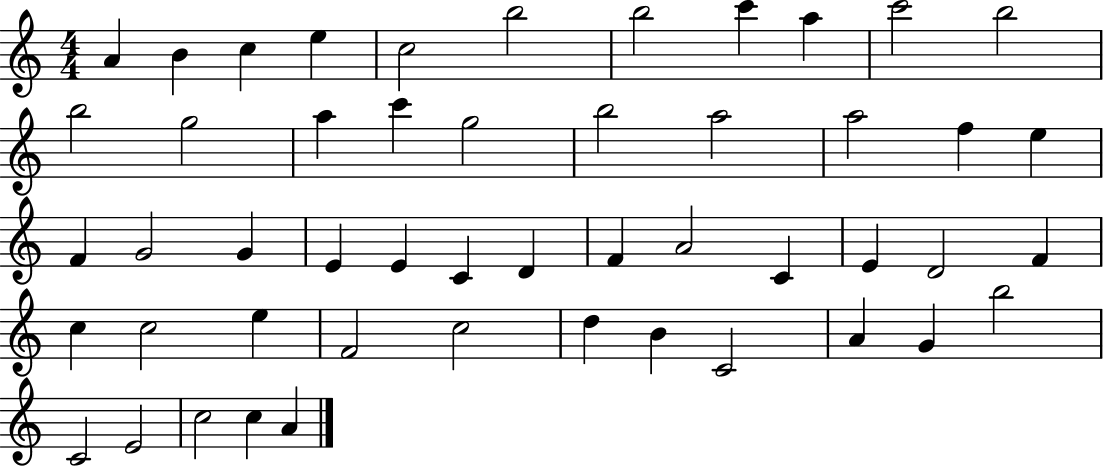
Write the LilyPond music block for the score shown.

{
  \clef treble
  \numericTimeSignature
  \time 4/4
  \key c \major
  a'4 b'4 c''4 e''4 | c''2 b''2 | b''2 c'''4 a''4 | c'''2 b''2 | \break b''2 g''2 | a''4 c'''4 g''2 | b''2 a''2 | a''2 f''4 e''4 | \break f'4 g'2 g'4 | e'4 e'4 c'4 d'4 | f'4 a'2 c'4 | e'4 d'2 f'4 | \break c''4 c''2 e''4 | f'2 c''2 | d''4 b'4 c'2 | a'4 g'4 b''2 | \break c'2 e'2 | c''2 c''4 a'4 | \bar "|."
}